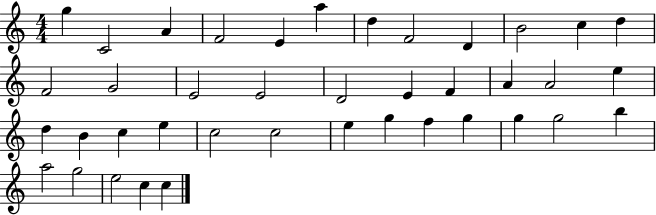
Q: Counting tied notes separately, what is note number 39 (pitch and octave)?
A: C5